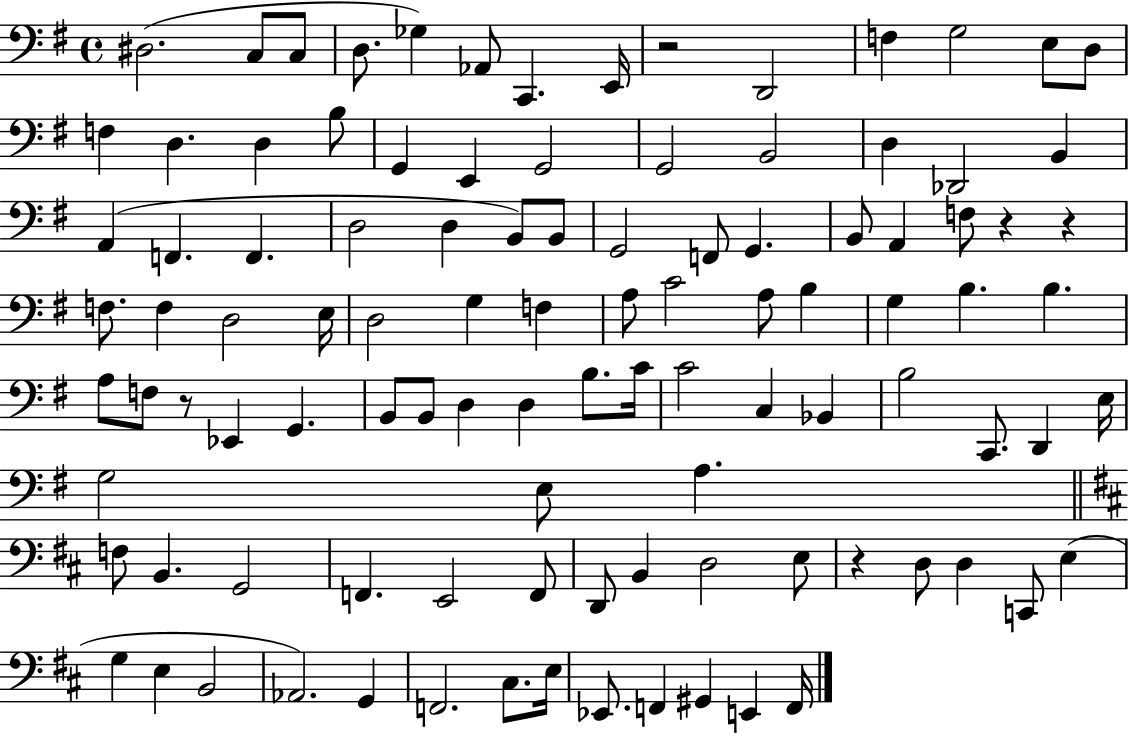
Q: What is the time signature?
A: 4/4